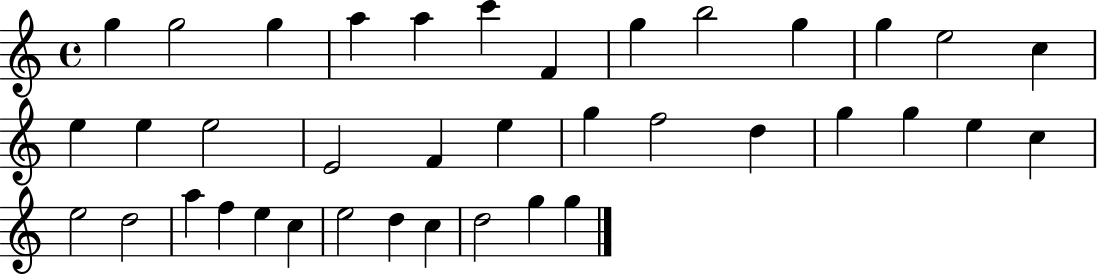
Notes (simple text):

G5/q G5/h G5/q A5/q A5/q C6/q F4/q G5/q B5/h G5/q G5/q E5/h C5/q E5/q E5/q E5/h E4/h F4/q E5/q G5/q F5/h D5/q G5/q G5/q E5/q C5/q E5/h D5/h A5/q F5/q E5/q C5/q E5/h D5/q C5/q D5/h G5/q G5/q